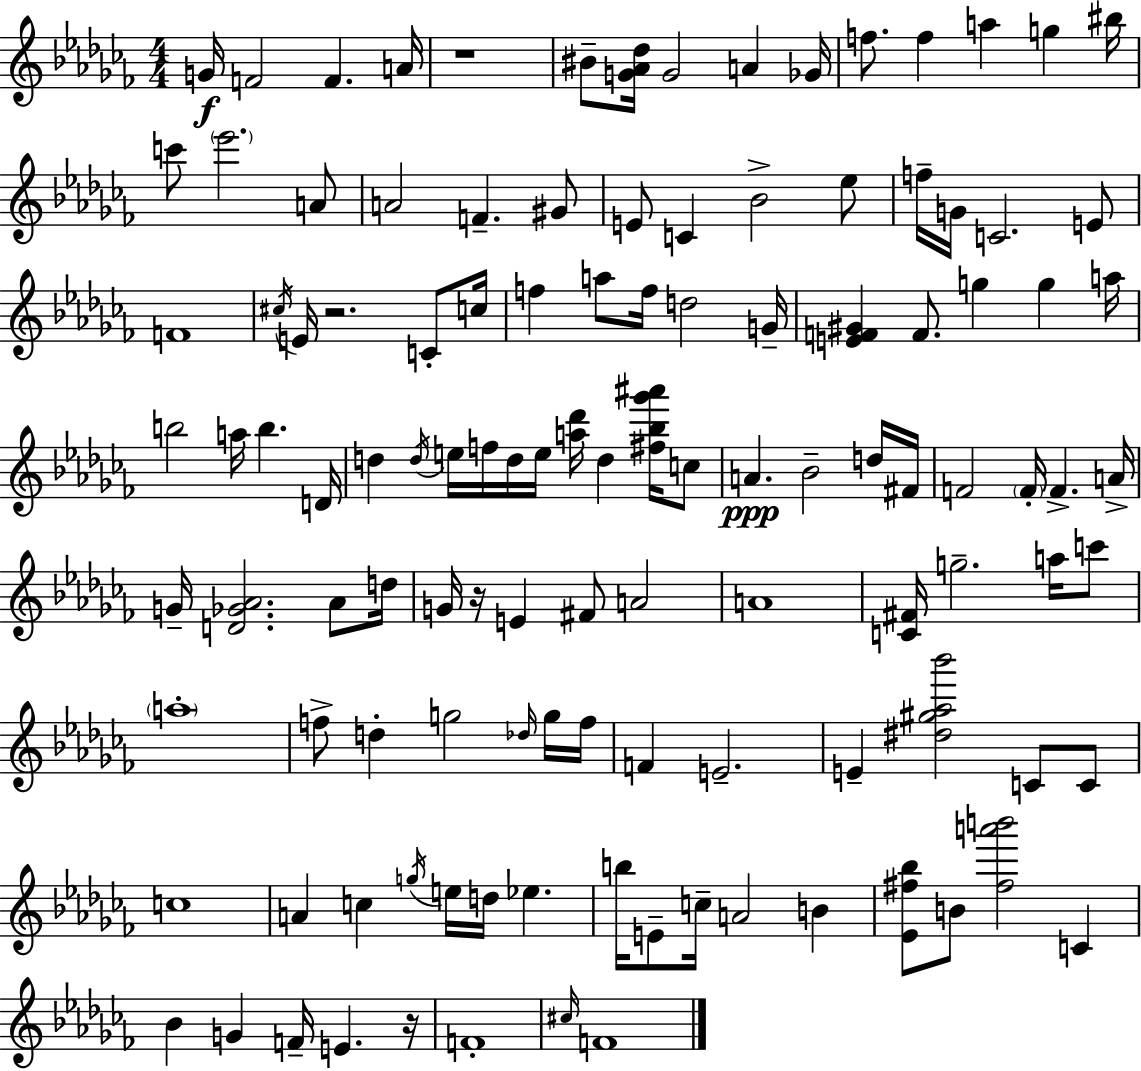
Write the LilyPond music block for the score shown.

{
  \clef treble
  \numericTimeSignature
  \time 4/4
  \key aes \minor
  g'16\f f'2 f'4. a'16 | r1 | bis'8-- <g' aes' des''>16 g'2 a'4 ges'16 | f''8. f''4 a''4 g''4 bis''16 | \break c'''8 \parenthesize ees'''2. a'8 | a'2 f'4.-- gis'8 | e'8 c'4 bes'2-> ees''8 | f''16-- g'16 c'2. e'8 | \break f'1 | \acciaccatura { cis''16 } e'16 r2. c'8-. c''16 | f''4 a''8 f''16 d''2 g'16-- | <e' f' gis'>4 f'8. g''4 g''4 a''16 | \break b''2 a''16 b''4. d'16 | d''4 \acciaccatura { d''16 } e''16 f''16 d''16 e''16 <a'' des'''>16 d''4 <fis'' bes'' ges''' ais'''>16 c''8 | a'4.\ppp bes'2-- d''16 fis'16 | f'2 \parenthesize f'16-. f'4.-> a'16-> | \break g'16-- <d' ges' aes'>2. aes'8 d''16 | g'16 r16 e'4 fis'8 a'2 | a'1 | <c' fis'>16 g''2.-- a''16 c'''8 | \break \parenthesize a''1-. | f''8-> d''4-. g''2 \grace { des''16 } g''16 f''16 | f'4 e'2.-- | e'4-- <dis'' gis'' aes'' bes'''>2 c'8 c'8 | \break c''1 | a'4 c''4 \acciaccatura { g''16 } e''16 d''16 ees''4. | b''16 e'8-- c''16-- a'2 b'4 | <ees' fis'' bes''>8 b'8 <fis'' a''' b'''>2 c'4 | \break bes'4 g'4 f'16-- e'4. r16 | f'1-. | \grace { cis''16 } f'1 | \bar "|."
}